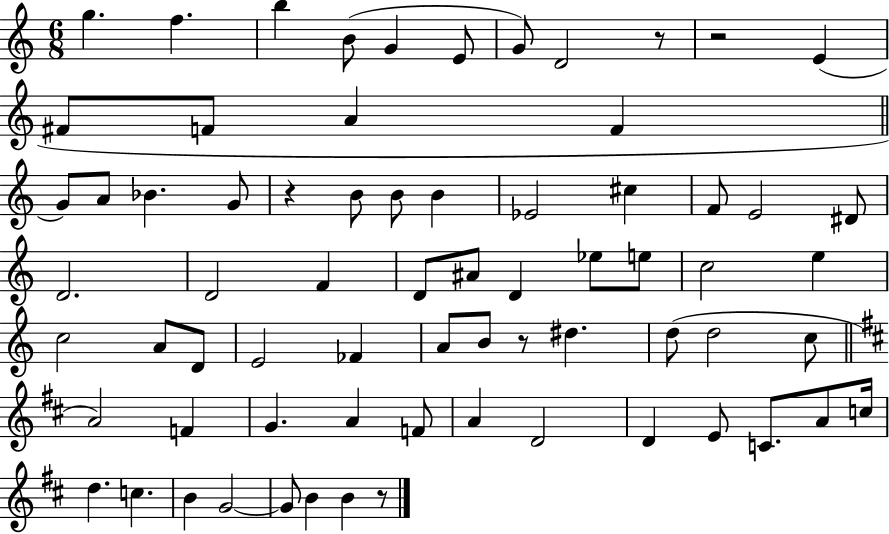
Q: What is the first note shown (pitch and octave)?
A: G5